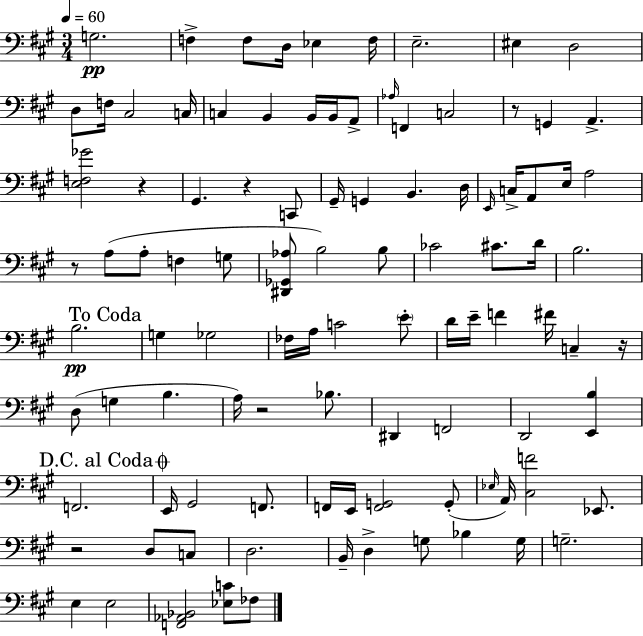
X:1
T:
M:3/4
L:1/8
Q:1/4=60
K:A clef=bass
!pp!=G,6 | !accent!=F,2 =F, D,/2 _E,2 =F,/2 | !tenuto!E,6 | ^E,2 D,4 |
D, =F,/2 C,4 =C,/2 | =C,2 B,,2 B,,/2 B,,/2 !accent!A,, | {_A,/2} =F,,2 =C,4 | z =G,,2 !accent!A,,3 |
[E,=F,_G]4 z2 | G,,3 z2 =C,, | !tenuto!G,,/2 =G,,2 B,,3 D,/2 | {E,,/2} !accent!=C,/2 A,, E,/2 A,4 |
z (A, .A, =F,2 =G, | [^D,,_G,,_A,] B,4) B, | _C4 ^C3/2 D/2 | B,6 |
!pp!B,6 "^To Coda"| =G,2 _G,4 | _F,/2 A,/2 =C4 .E | D/2 !tenuto!E/2 =F2 ^F/2 !tenuto!=C,2 z/2 |
(D, =G,2 B,3 | A,/2) z4 _B,3/2 | ^D,,2 =F,,4 | D,,4 [E,,B,]2 |
=F,,6 "^D.C. al Coda"| !coda!E,,/2 G,,4 =F,,3/2 | =F,,/2 E,,/2 [=F,,=G,,]4 (.=G,, | {_E,/2} A,,/2) [C,=F]4 _E,,3/2 |
z4 D, =C, | D,6 | !tenuto!B,,/2 !accent!D,2 =G, _B,2 =G,/2 | !tenuto!=G,6 |
E,2 E,4 | [=F,,_A,,_B,,]4 [_E,=C] _F, |]